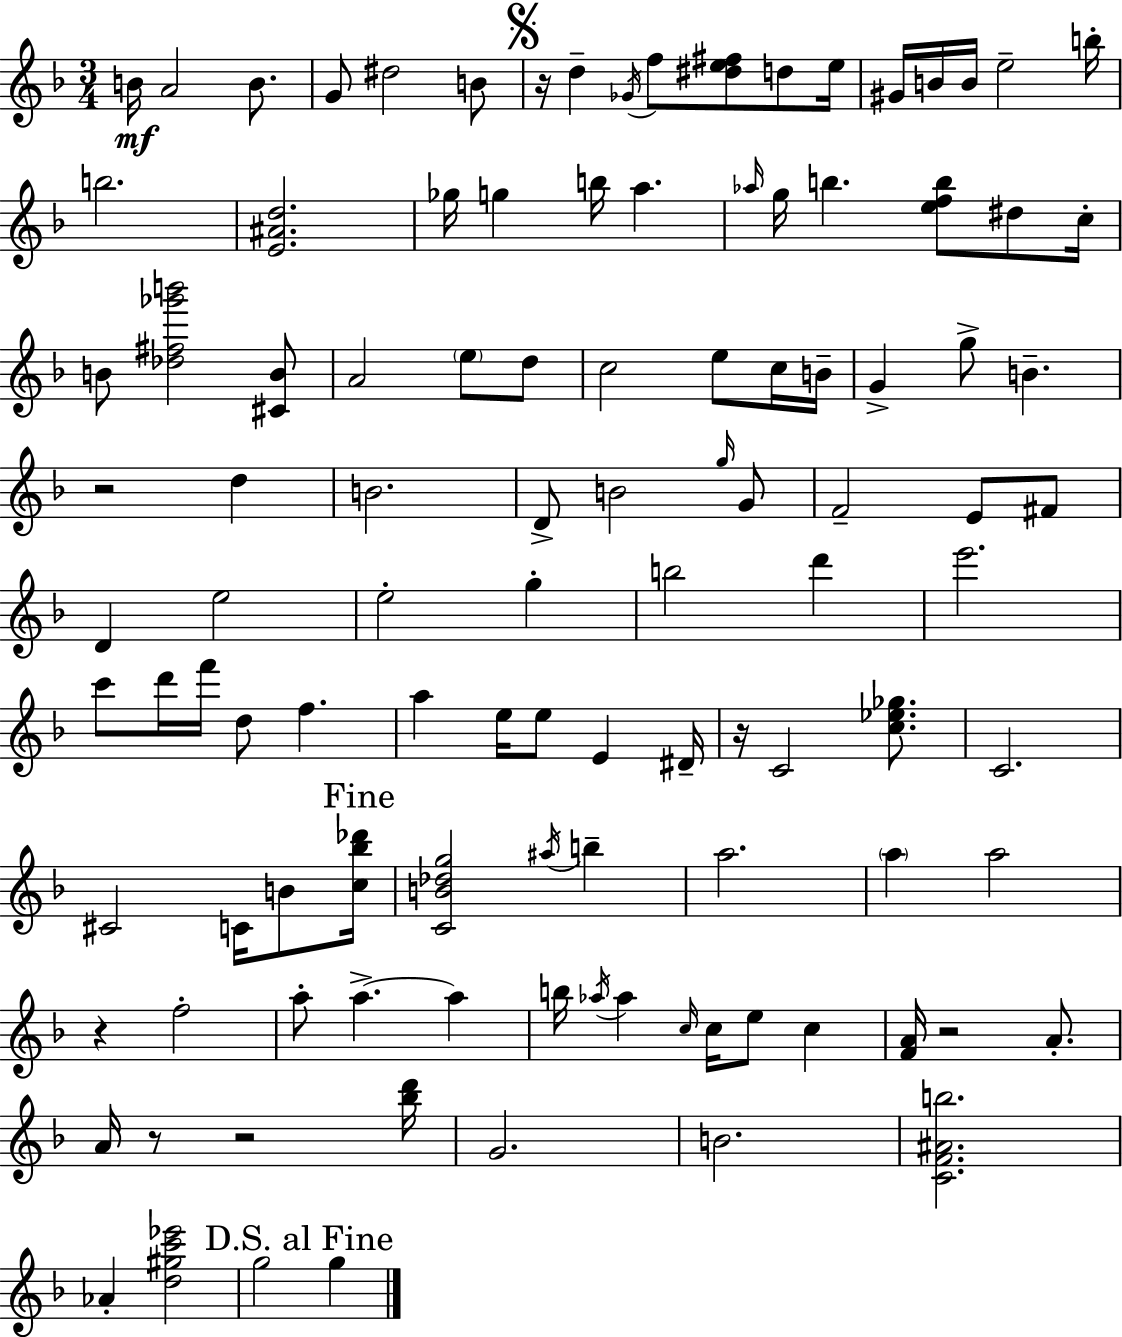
{
  \clef treble
  \numericTimeSignature
  \time 3/4
  \key d \minor
  b'16\mf a'2 b'8. | g'8 dis''2 b'8 | \mark \markup { \musicglyph "scripts.segno" } r16 d''4-- \acciaccatura { ges'16 } f''8 <dis'' e'' fis''>8 d''8 e''16 | gis'16 b'16 b'16 e''2-- b''16-. | \break b''2. | <e' ais' d''>2. | ges''16 g''4 b''16 a''4. | \grace { aes''16 } g''16 b''4. <e'' f'' b''>8 dis''8 c''16-. | \break b'8 <des'' fis'' ges''' b'''>2 <cis' b'>8 | a'2 \parenthesize e''8 d''8 | c''2 e''8 c''16 b'16-- | g'4-> g''8-> b'4.-- | \break r2 d''4 | b'2. | d'8-> b'2 \grace { g''16 } g'8 | f'2-- e'8 fis'8 | \break d'4 e''2 | e''2-. g''4-. | b''2 d'''4 | e'''2. | \break c'''8 d'''16 f'''16 d''8 f''4. | a''4 e''16 e''8 e'4 dis'16-- | r16 c'2 <c'' ees'' ges''>8. | c'2. | \break cis'2 c'16 b'8 <c'' bes'' des'''>16 | \once \override Score.RehearsalMark.break-visibility = #begin-of-line-invisible \once \override Score.RehearsalMark.self-alignment-X = #RIGHT \mark "Fine" <c' b' des'' g''>2 \acciaccatura { ais''16 } b''4-- | a''2. | \parenthesize a''4 a''2 | \break r4 f''2-. | a''8-. a''4.->~ a''4 | b''16 \acciaccatura { aes''16 } aes''4 \grace { c''16 } c''16 e''8 c''4 | <f' a'>16 r2 a'8.-. | \break a'16 r8 r2 <bes'' d'''>16 | g'2. | b'2. | <c' f' ais' b''>2. | \break aes'4-. <d'' gis'' c''' ees'''>2 | g''2 g''4 | \once \override Score.RehearsalMark.break-visibility = #begin-of-line-invisible \once \override Score.RehearsalMark.self-alignment-X = #RIGHT \mark "D.S. al Fine" \bar "|."
}